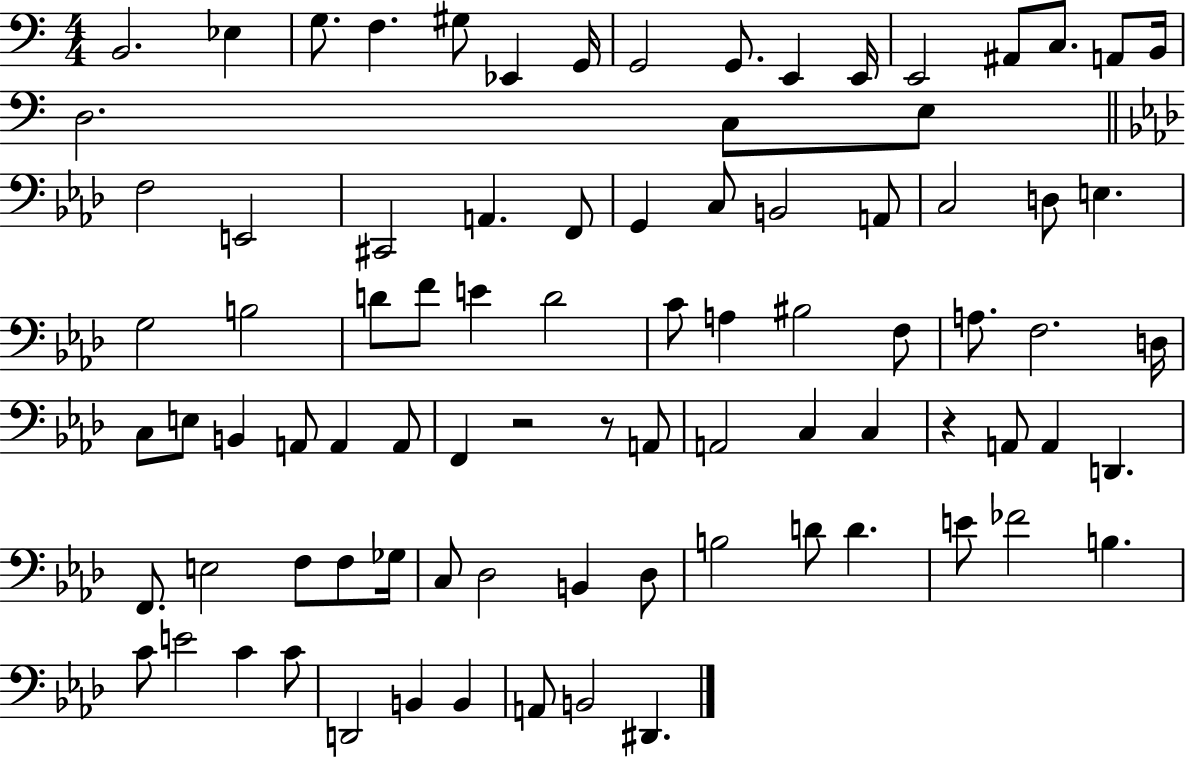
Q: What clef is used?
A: bass